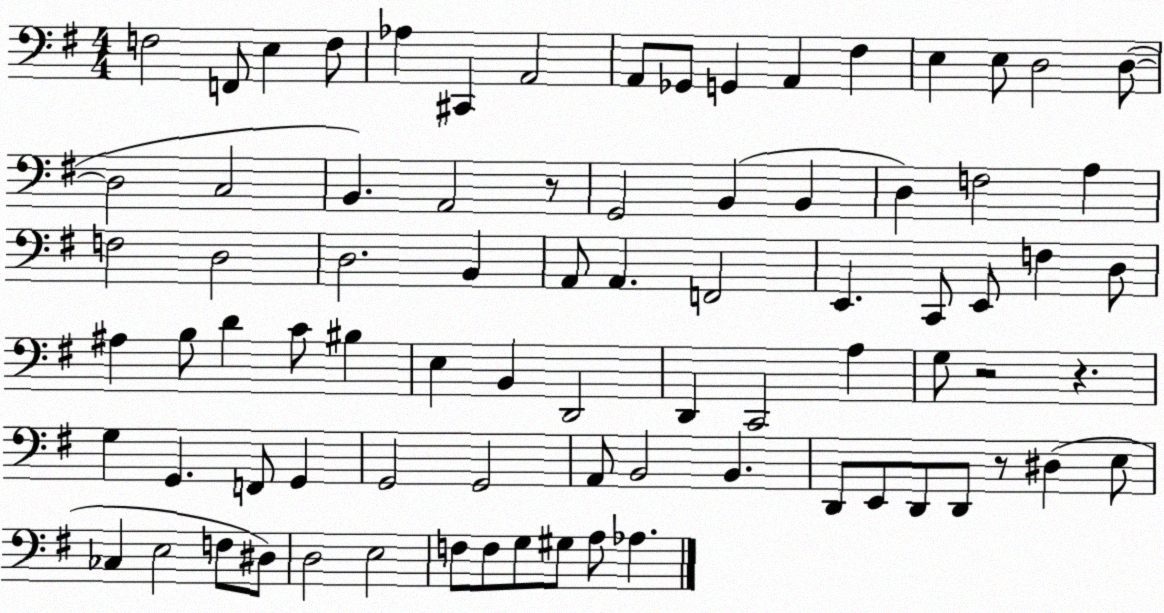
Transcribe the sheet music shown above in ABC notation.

X:1
T:
M:4/4
L:1/8
K:G clef=bass
=F,4 =F,, E,2 =F, | _A,2 ^C,,2 =A,,4 | A,, _G,, =G,,2 A,,2 F,2 | E,2 E, D,4 (D,- |
D,4 C,4 | B,,3) A,,4 z | G,,4 (B,,2 B,,2 | D,2) =F,4 A,2 |
=F,4 D,4 | D,6 B,,2 | A,, A,,3 =F,,4 | E,,3 C,, E,, =F,2 D, |
^A,2 B, D2 C ^B,2 | E,2 B,,2 D,,4 | D,,2 C,,4 A,2 | G, z4 z3 |
G,2 G,,3 =F,, G,,2 | G,,4 G,,4 | A,, B,,4 B,,3 | D,, E,, D,, D,, z (^D,2 E, |
_C,2 E,4 =F, ^D,) | D,4 E,4 | =F, =F, G, ^G, A, _A,3 |]